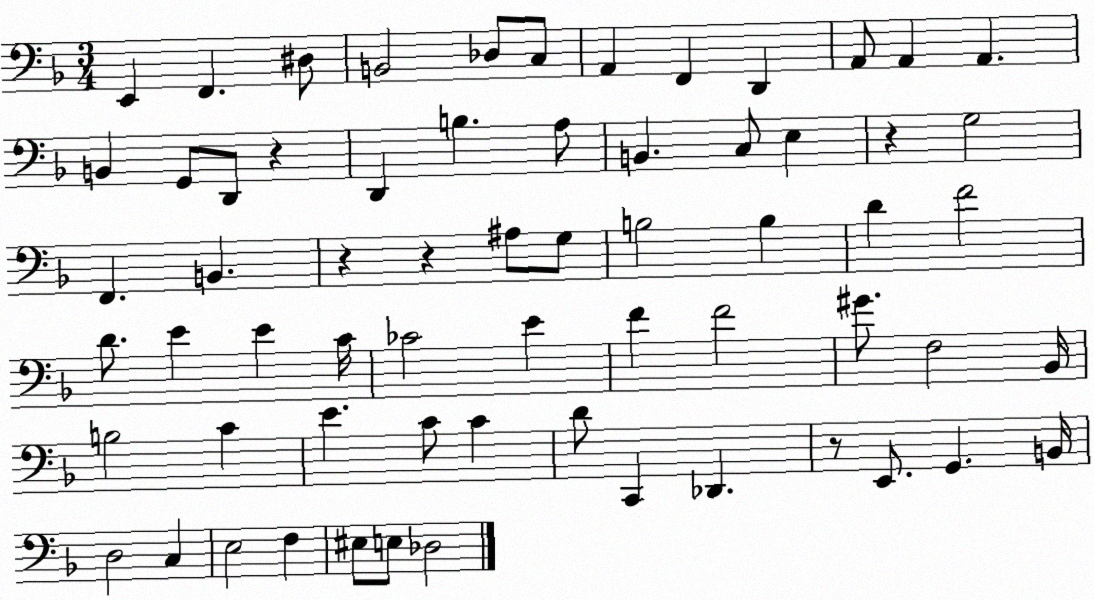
X:1
T:
M:3/4
L:1/8
K:F clef=bass
E,,2 F,,3 ^D, | =B,,4 _D, C, | A,,2 F,,2 D,,2 | A,, A,,2 A,,3 |
=B,,2 G,, D,, z2 | D,,2 =B,3 A, | =B,,3 C, E,2 | z2 G,4 |
F,,3 =B,,3 | z2 z2 ^A, G, | =B,4 =B,2 | D2 F4 |
D3/2 E2 E2 C/2 | _C4 E2 | F2 F4 | ^G3/2 F,4 B,,/2 |
=B,4 C2 | E3 C C2 | D C,,2 _D,,3 | z E,,3/2 G,,3 =B,,/2 |
D,4 C,2 | E,4 F,2 | ^E, =E, _D,4 |]